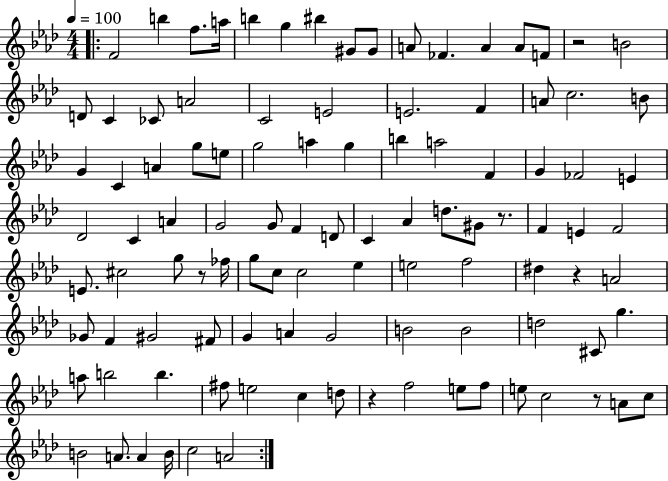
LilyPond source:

{
  \clef treble
  \numericTimeSignature
  \time 4/4
  \key aes \major
  \tempo 4 = 100
  \repeat volta 2 { \bar ".|:" f'2 b''4 f''8. a''16 | b''4 g''4 bis''4 gis'8 gis'8 | a'8 fes'4. a'4 a'8 f'8 | r2 b'2 | \break d'8 c'4 ces'8 a'2 | c'2 e'2 | e'2. f'4 | a'8 c''2. b'8 | \break g'4 c'4 a'4 g''8 e''8 | g''2 a''4 g''4 | b''4 a''2 f'4 | g'4 fes'2 e'4 | \break des'2 c'4 a'4 | g'2 g'8 f'4 d'8 | c'4 aes'4 d''8. gis'8 r8. | f'4 e'4 f'2 | \break e'8. cis''2 g''8 r8 fes''16 | g''8 c''8 c''2 ees''4 | e''2 f''2 | dis''4 r4 a'2 | \break ges'8 f'4 gis'2 fis'8 | g'4 a'4 g'2 | b'2 b'2 | d''2 cis'8 g''4. | \break a''8 b''2 b''4. | fis''8 e''2 c''4 d''8 | r4 f''2 e''8 f''8 | e''8 c''2 r8 a'8 c''8 | \break b'2 a'8. a'4 b'16 | c''2 a'2 | }
}